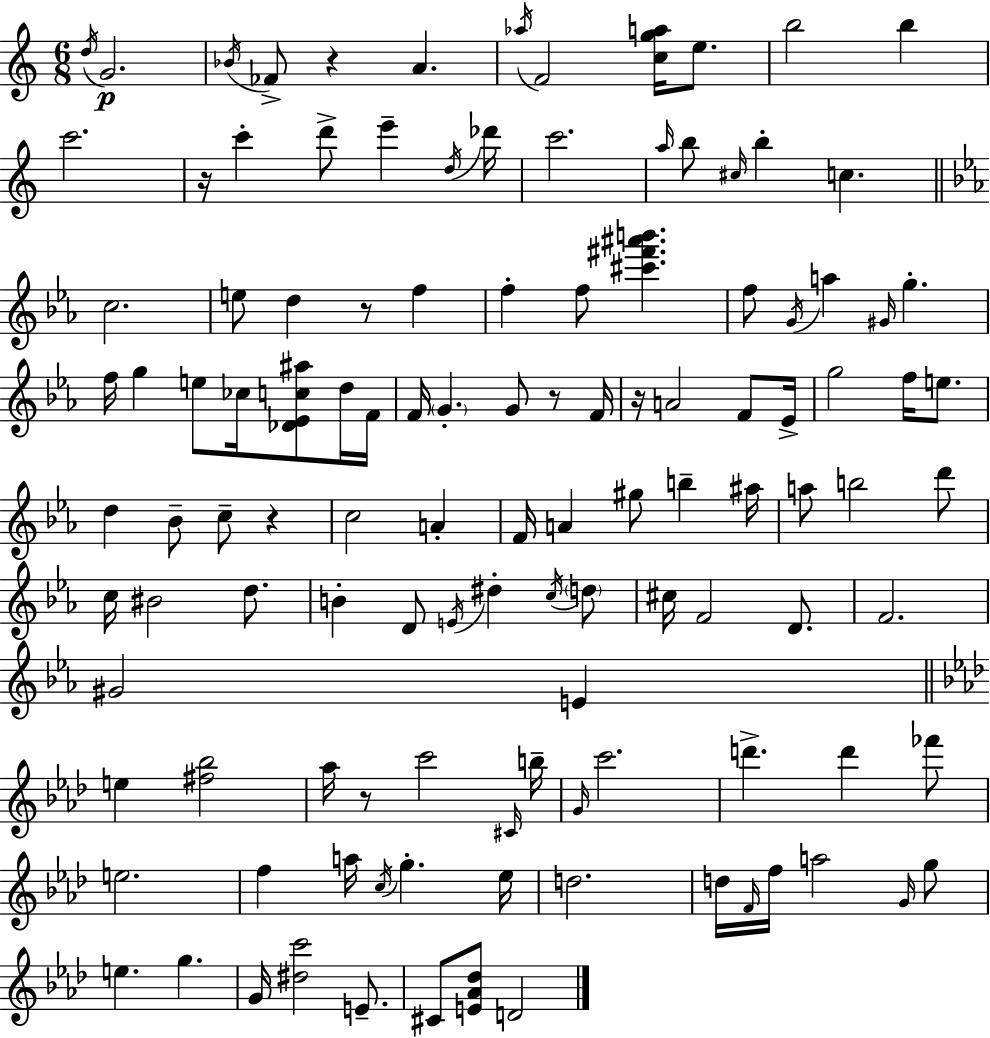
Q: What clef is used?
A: treble